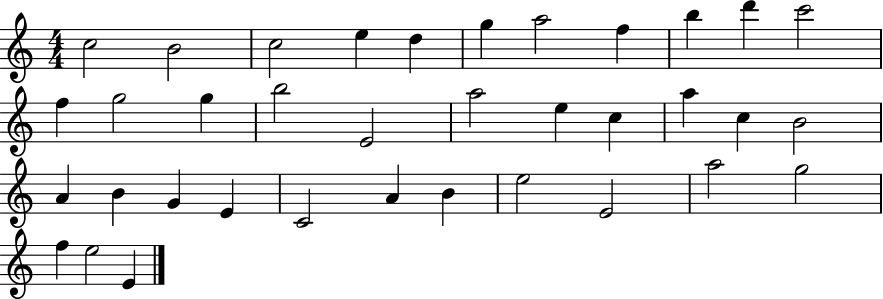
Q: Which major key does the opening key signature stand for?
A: C major